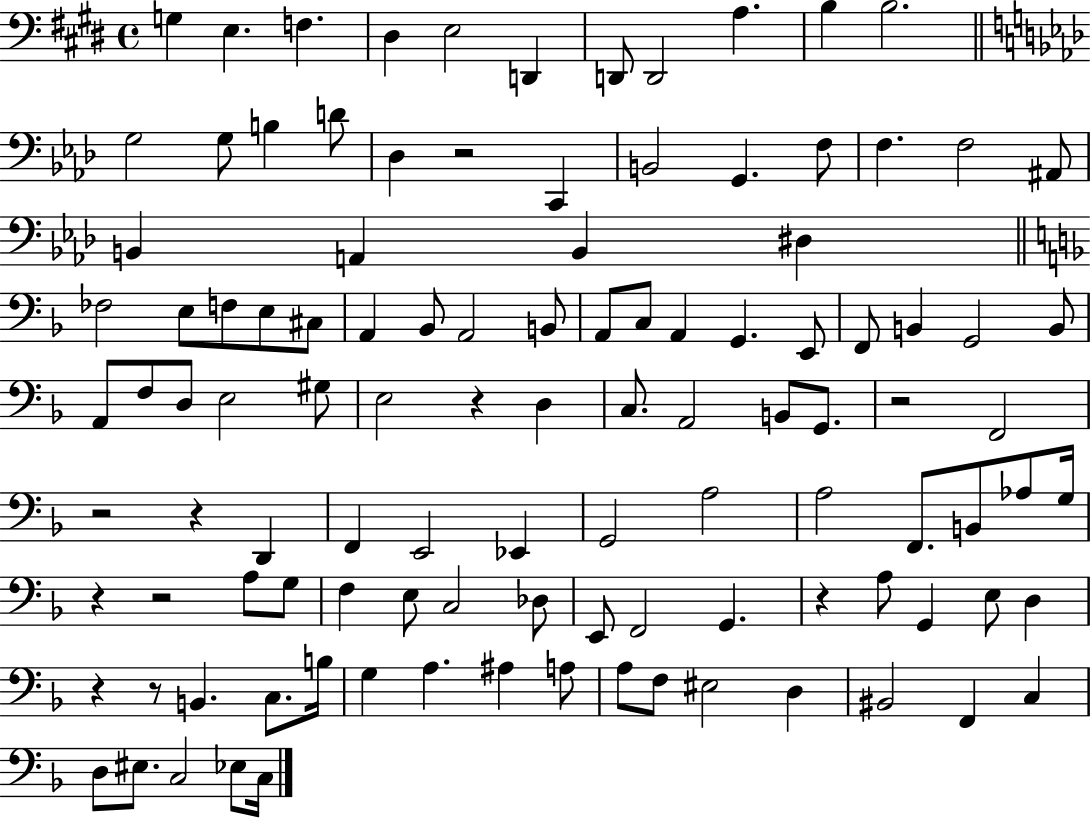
{
  \clef bass
  \time 4/4
  \defaultTimeSignature
  \key e \major
  g4 e4. f4. | dis4 e2 d,4 | d,8 d,2 a4. | b4 b2. | \break \bar "||" \break \key aes \major g2 g8 b4 d'8 | des4 r2 c,4 | b,2 g,4. f8 | f4. f2 ais,8 | \break b,4 a,4 b,4 dis4 | \bar "||" \break \key f \major fes2 e8 f8 e8 cis8 | a,4 bes,8 a,2 b,8 | a,8 c8 a,4 g,4. e,8 | f,8 b,4 g,2 b,8 | \break a,8 f8 d8 e2 gis8 | e2 r4 d4 | c8. a,2 b,8 g,8. | r2 f,2 | \break r2 r4 d,4 | f,4 e,2 ees,4 | g,2 a2 | a2 f,8. b,8 aes8 g16 | \break r4 r2 a8 g8 | f4 e8 c2 des8 | e,8 f,2 g,4. | r4 a8 g,4 e8 d4 | \break r4 r8 b,4. c8. b16 | g4 a4. ais4 a8 | a8 f8 eis2 d4 | bis,2 f,4 c4 | \break d8 eis8. c2 ees8 c16 | \bar "|."
}